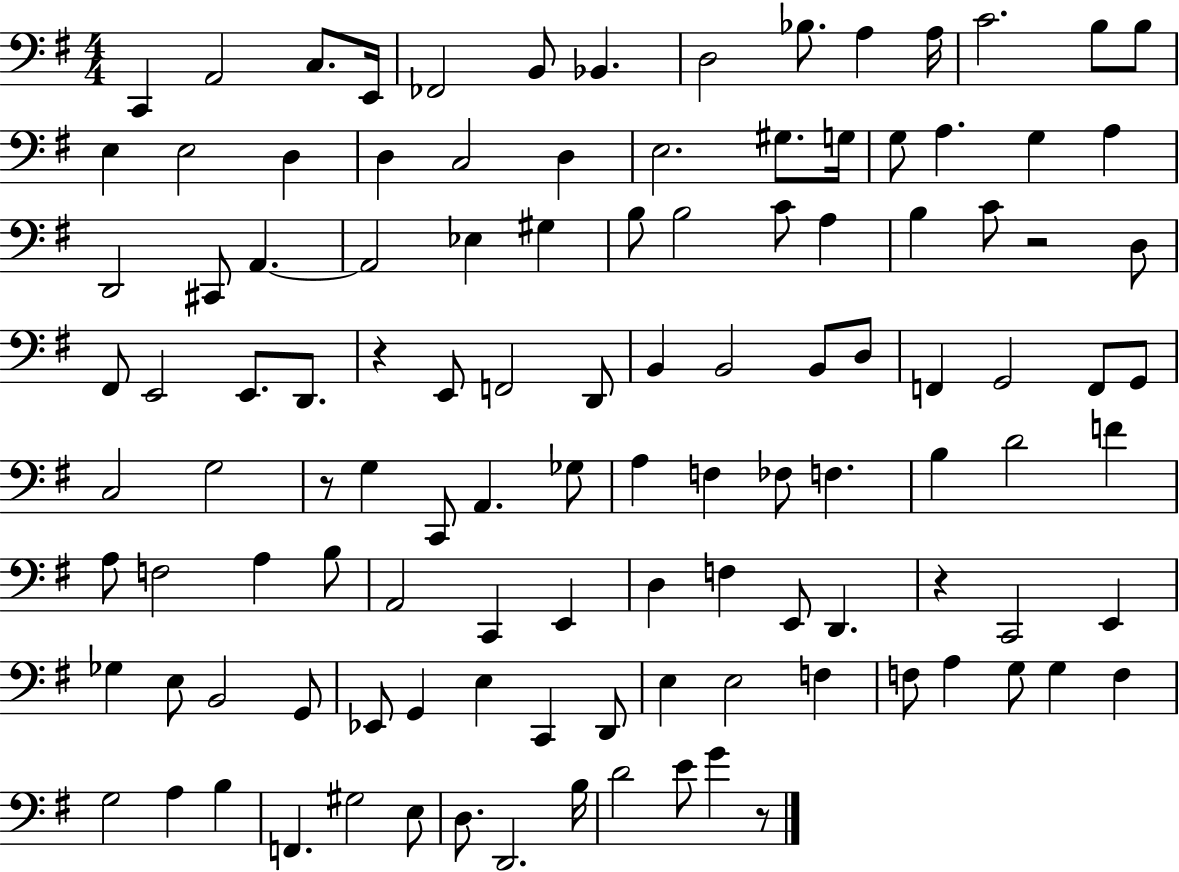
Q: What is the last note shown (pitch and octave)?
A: G4